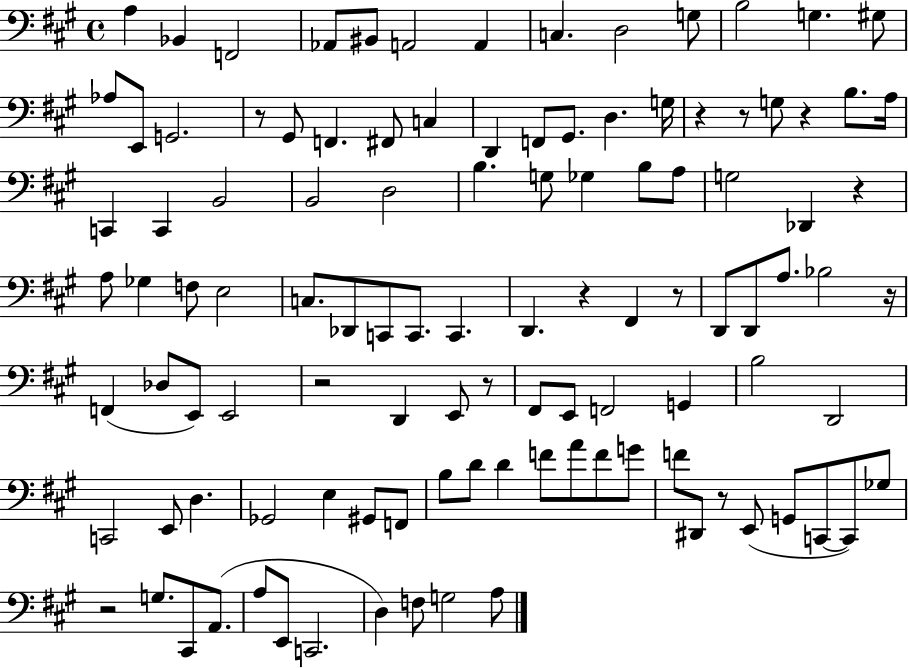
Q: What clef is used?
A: bass